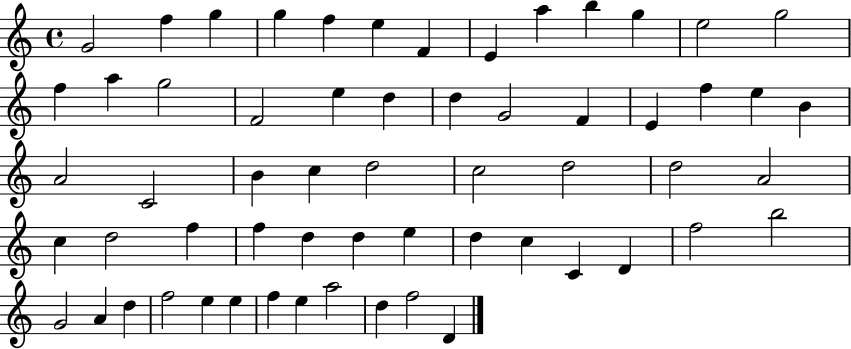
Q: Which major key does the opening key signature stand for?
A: C major